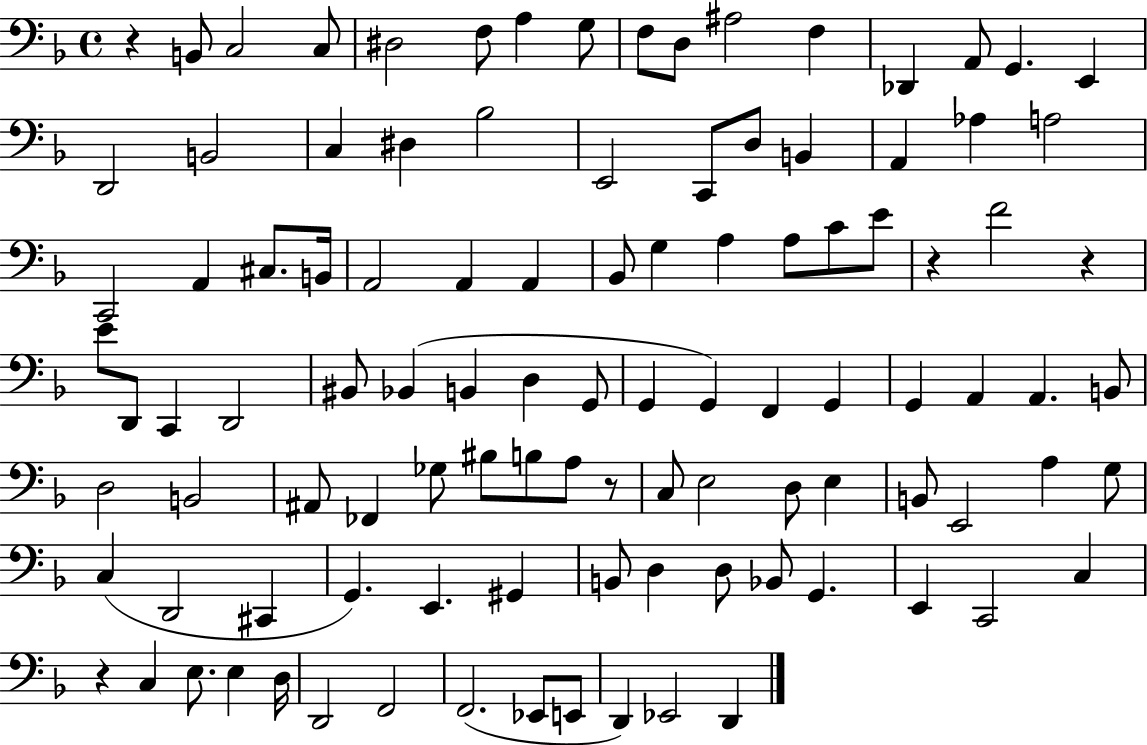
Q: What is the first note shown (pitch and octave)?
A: B2